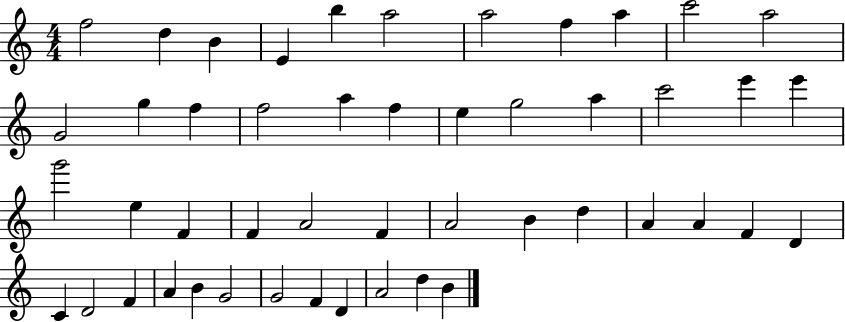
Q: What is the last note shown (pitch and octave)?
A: B4